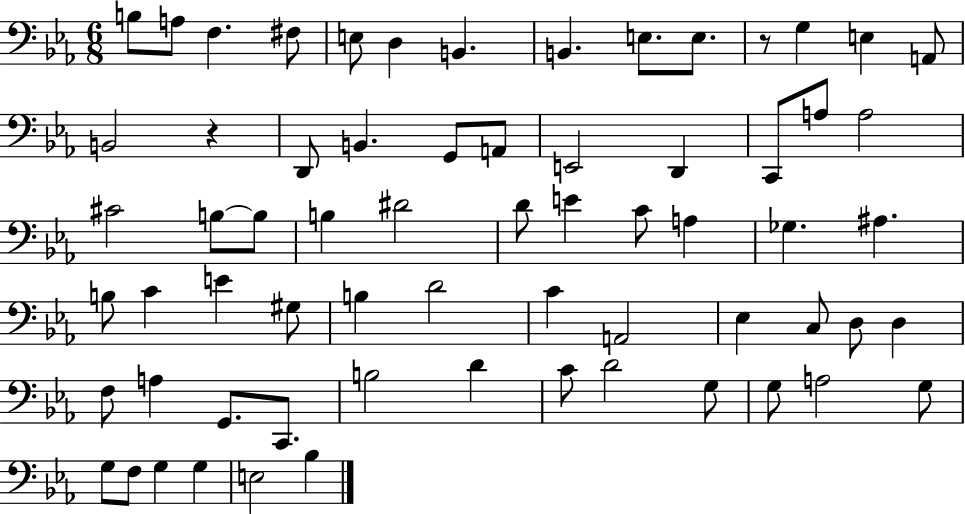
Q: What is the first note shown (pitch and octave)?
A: B3